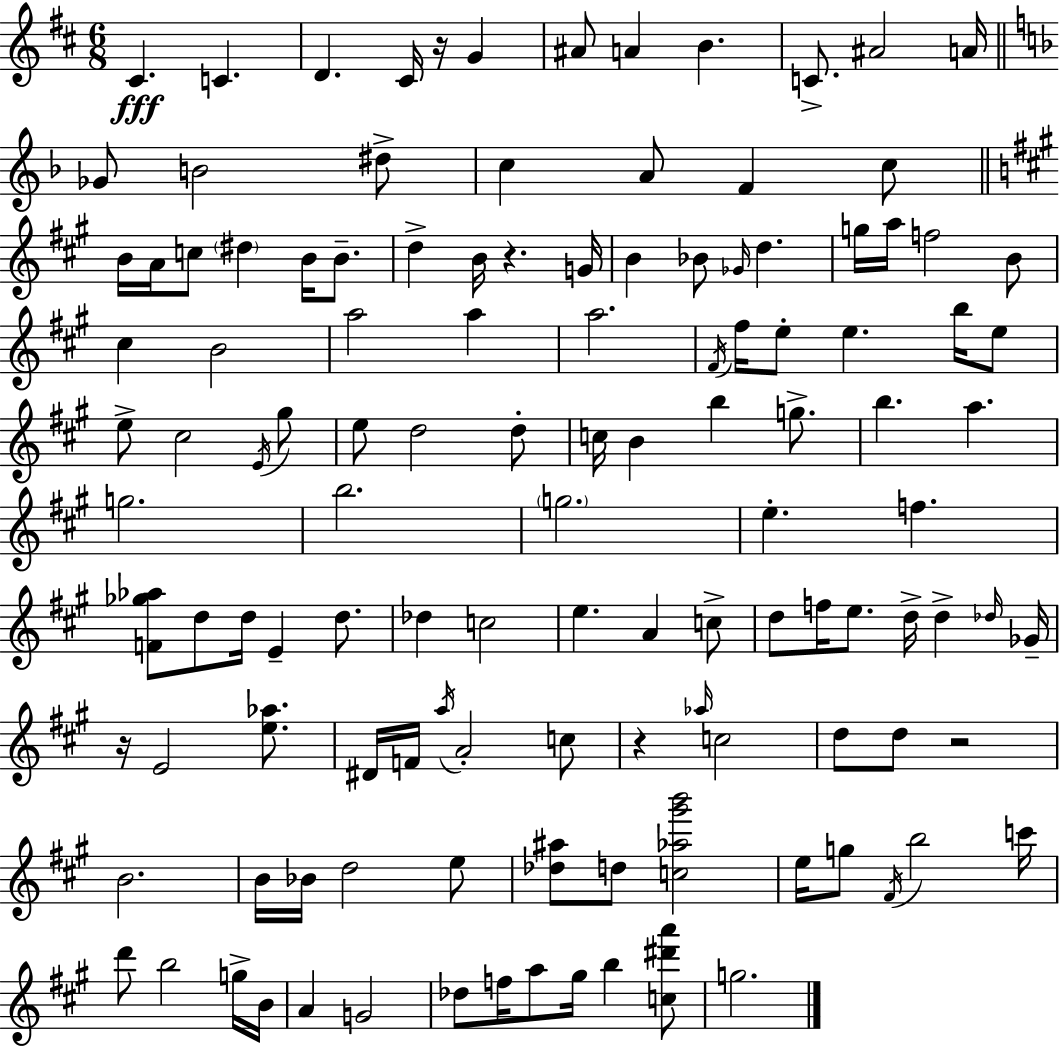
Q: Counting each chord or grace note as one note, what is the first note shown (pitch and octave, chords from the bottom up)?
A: C#4